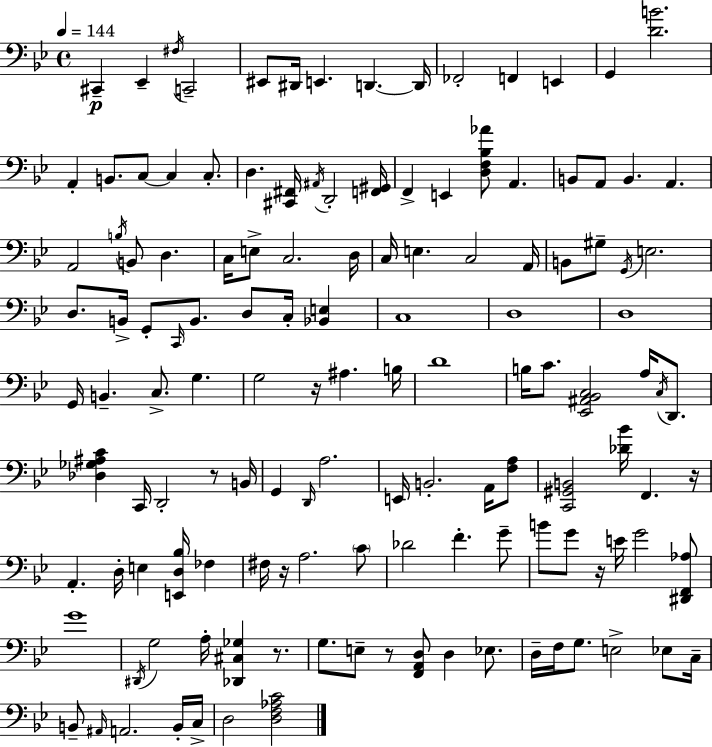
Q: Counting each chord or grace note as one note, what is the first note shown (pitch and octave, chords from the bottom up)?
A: C#2